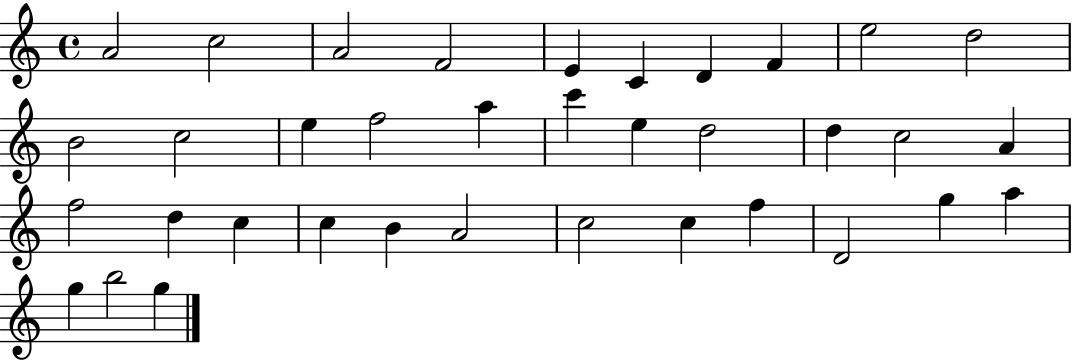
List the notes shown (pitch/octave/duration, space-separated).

A4/h C5/h A4/h F4/h E4/q C4/q D4/q F4/q E5/h D5/h B4/h C5/h E5/q F5/h A5/q C6/q E5/q D5/h D5/q C5/h A4/q F5/h D5/q C5/q C5/q B4/q A4/h C5/h C5/q F5/q D4/h G5/q A5/q G5/q B5/h G5/q